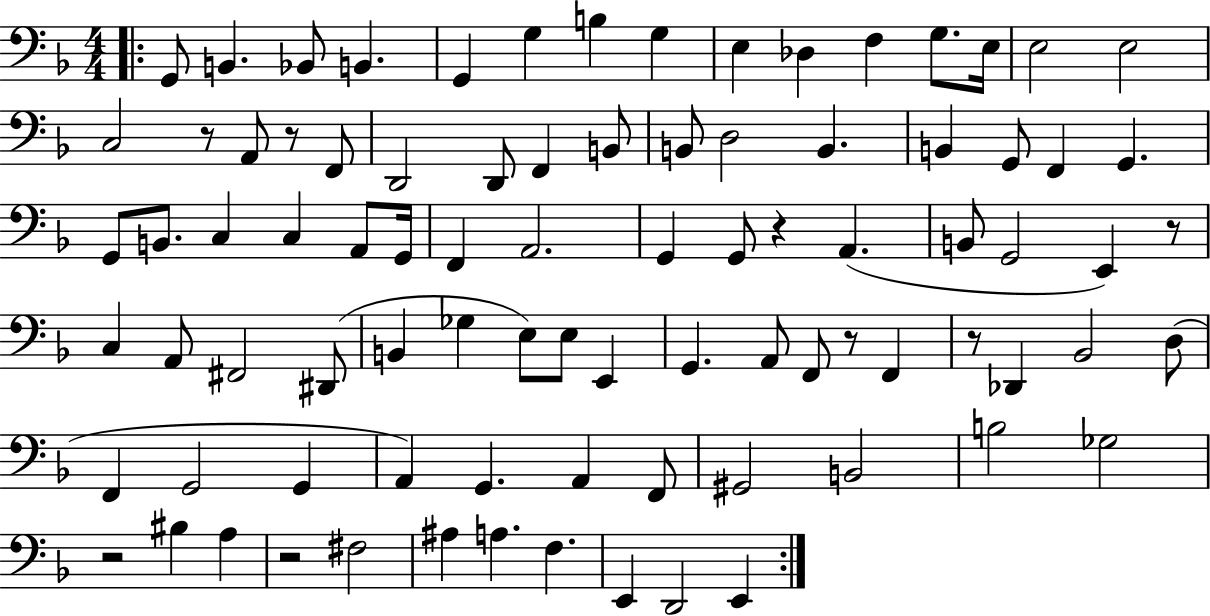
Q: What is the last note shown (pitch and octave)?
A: E2